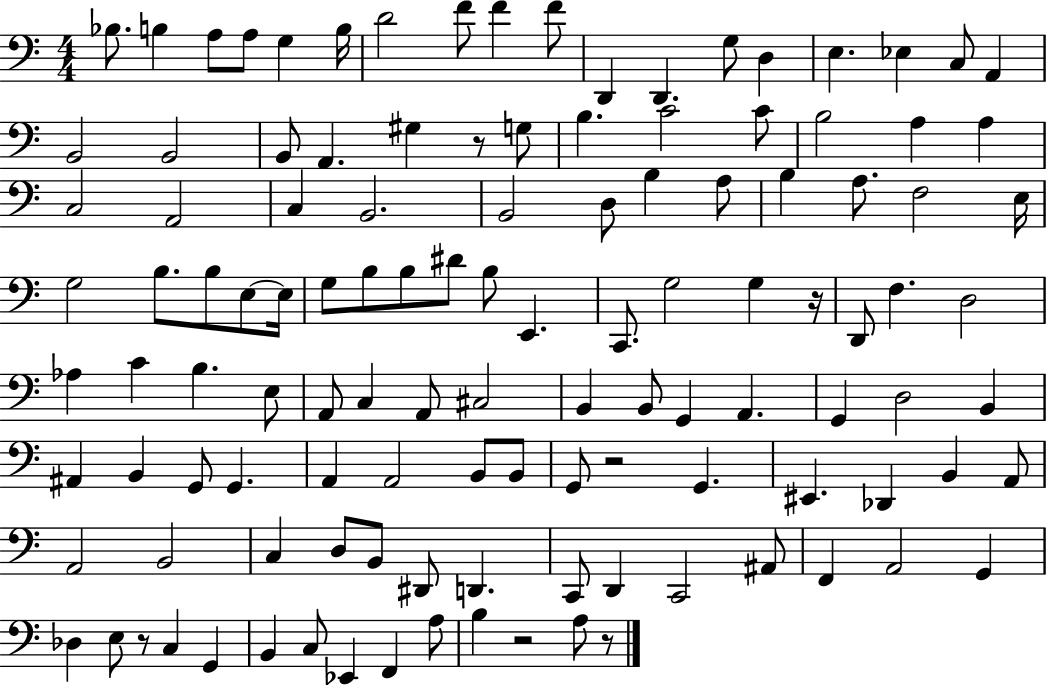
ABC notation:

X:1
T:
M:4/4
L:1/8
K:C clef=bass
_B,3/2 =B,2 A, A, G,2 =B,/2 | D4 F F2 F | D,,2 D,,3 G, D,2 | E,3 _E,2 C, A,,2 |
B,,4 B,,4 | B,, A,,3 ^G,2 z =G, | B,3 C4 C | B,4 A,2 A,2 |
C,4 A,,4 | C,2 B,,6 | B,,4 D, B,2 A, | B,2 A,3/2 F,4 E,/2 |
G,4 B,3/2 B, E,- E,/2 | G, B, B, ^D B, E,,3 | C,,3/2 G,4 G,2 z/2 | D,, F,3 D,4 |
_A,2 C2 B,3 E, | A,, C,2 A,, ^C,4 | B,,2 B,, G,,2 A,,3 | G,,2 D,4 B,,2 |
^A,,2 B,,2 G,, G,,3 | A,,2 A,,4 B,, B,, | G,, z4 G,,3 | ^E,,3 _D,,2 B,,2 A,, |
A,,4 B,,4 | C,2 D, B,, ^D,, =D,,3 | C,, D,,2 C,,4 ^A,, | F,,2 A,,4 G,,2 |
_D,2 E, z C,2 G,,2 | B,,2 C, _E,,2 F,,2 A, | B,2 z4 A, z |]